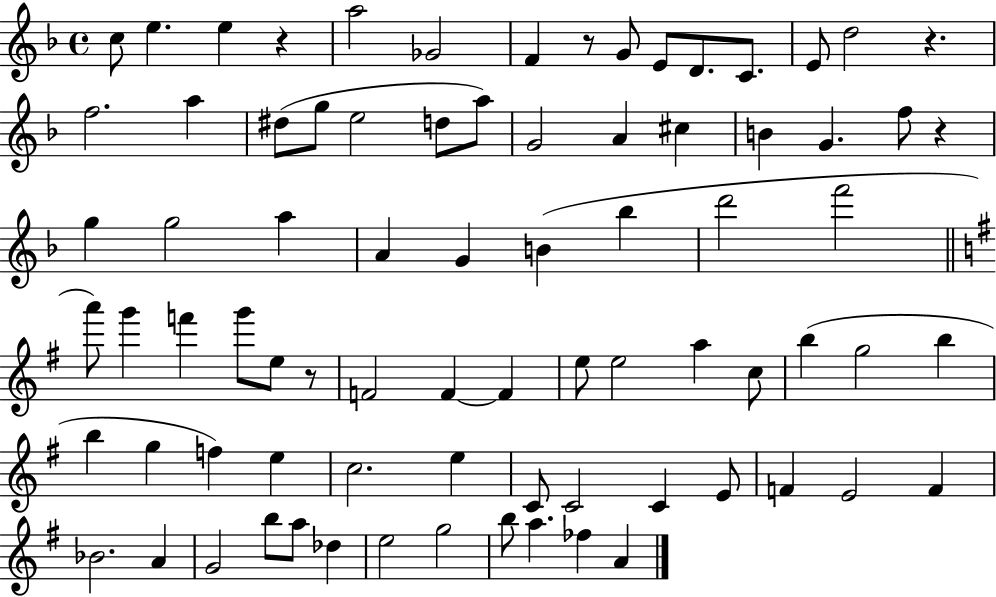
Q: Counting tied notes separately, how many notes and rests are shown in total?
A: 79